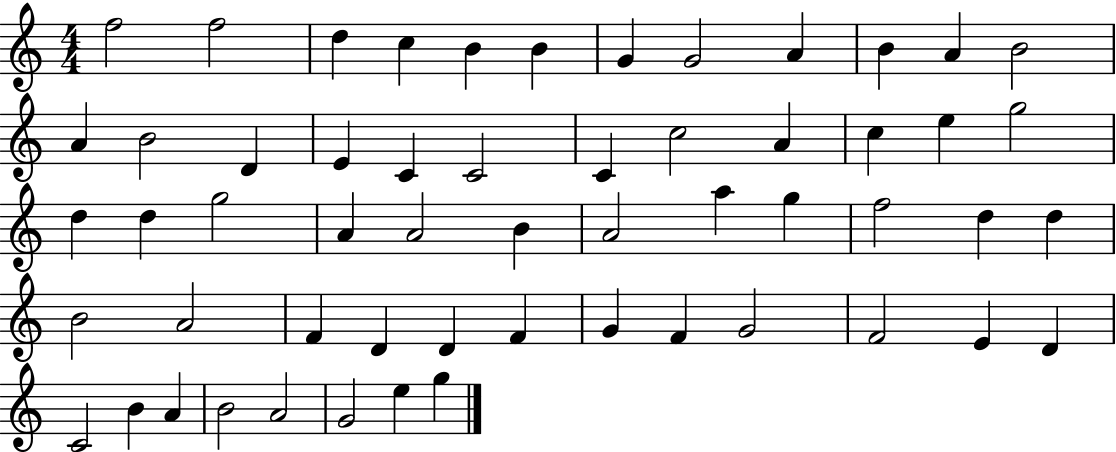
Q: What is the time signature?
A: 4/4